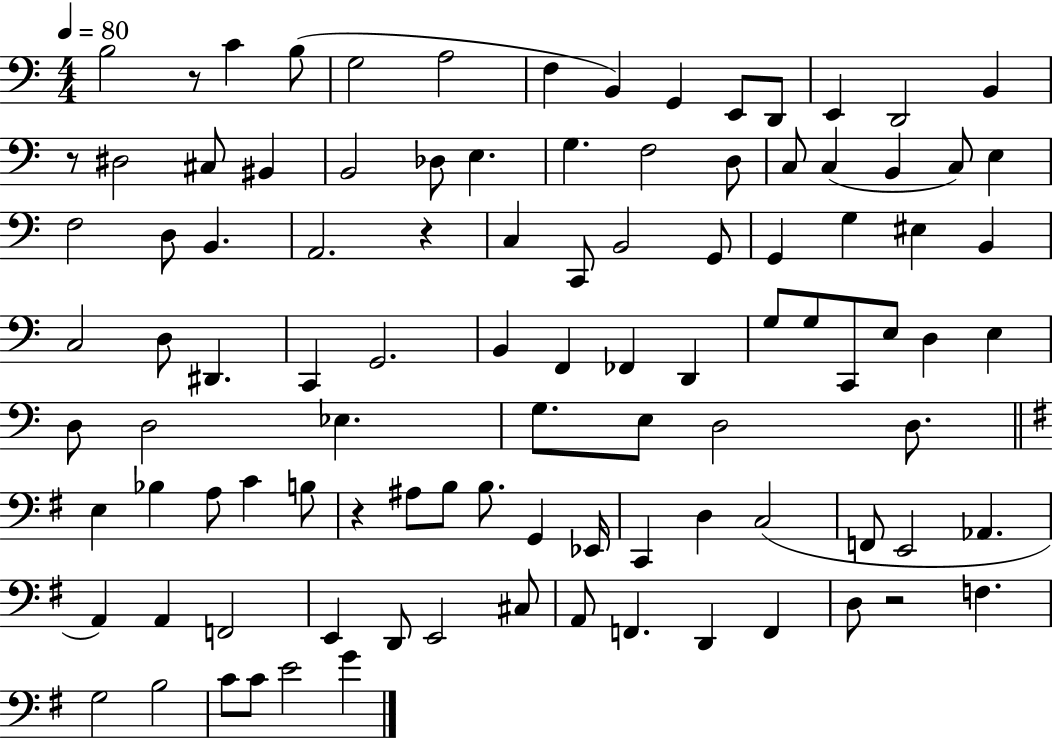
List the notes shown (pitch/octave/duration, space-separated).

B3/h R/e C4/q B3/e G3/h A3/h F3/q B2/q G2/q E2/e D2/e E2/q D2/h B2/q R/e D#3/h C#3/e B#2/q B2/h Db3/e E3/q. G3/q. F3/h D3/e C3/e C3/q B2/q C3/e E3/q F3/h D3/e B2/q. A2/h. R/q C3/q C2/e B2/h G2/e G2/q G3/q E#3/q B2/q C3/h D3/e D#2/q. C2/q G2/h. B2/q F2/q Fb2/q D2/q G3/e G3/e C2/e E3/e D3/q E3/q D3/e D3/h Eb3/q. G3/e. E3/e D3/h D3/e. E3/q Bb3/q A3/e C4/q B3/e R/q A#3/e B3/e B3/e. G2/q Eb2/s C2/q D3/q C3/h F2/e E2/h Ab2/q. A2/q A2/q F2/h E2/q D2/e E2/h C#3/e A2/e F2/q. D2/q F2/q D3/e R/h F3/q. G3/h B3/h C4/e C4/e E4/h G4/q